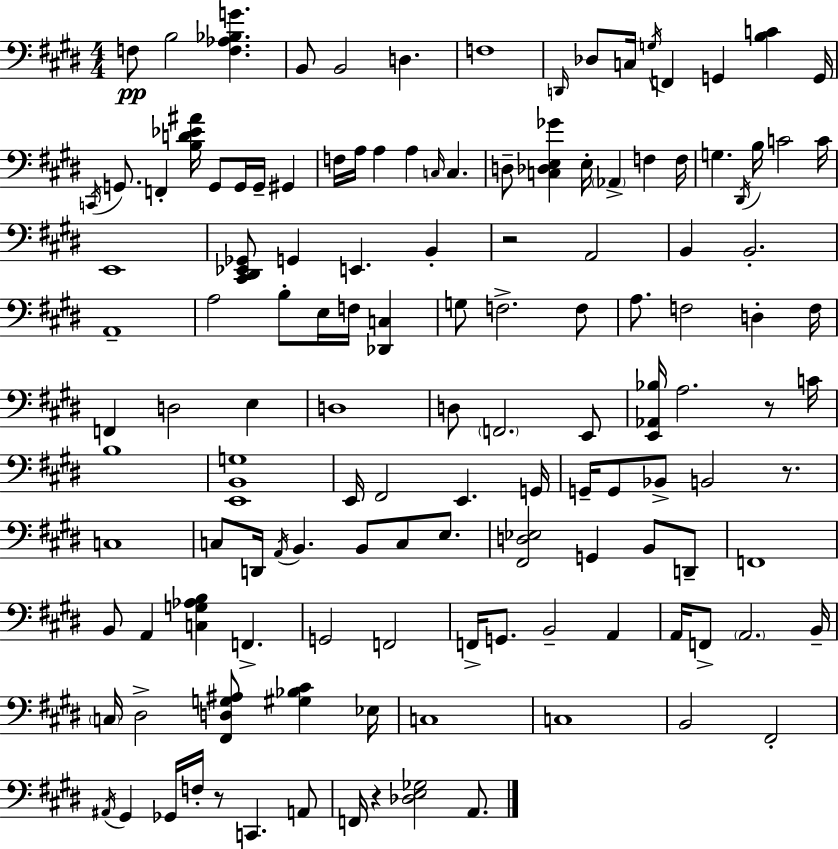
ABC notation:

X:1
T:
M:4/4
L:1/8
K:E clef=bass
!pp!=F, B,4 [=F,_A,_B,=G]3 | B,, B,,4 =D,3 | =F,8 | {=D,,/2} _D, =C,/2 {/=G,/2} =F,,2 =G,,2 [B,=C]2 =G,,/2 |
{/=C,,/2} =G,,3/2 .=F,,2 [B,=D_E^A]/2 =G,, =G,,/2 !tenuto!=G,,/2 ^G,,2 | =F,/2 A,/2 A,2 A,2 {=C,/2} =C,3 | !tenuto!=D, [=C,_D,E,_G]2 .E,/2 !accent!_A,,2 =F,2 =F,/2 | =G,3 {/D,,/2} B,/2 =C4 =C/2 |
E,,8 | [C,,D,,_E,,_G,,] =G,,2 =E,,3 .B,,2 | z4 A,,4 | B,,2 .B,,6 |
!tenuto!A,,8 | A,4 .B, E,/2 =F,/2 [_D,,=C,]2 | =G, !accent!=F,6 =F, | A,3/2 =F,4 .=D,2 =F,/2 |
=F,,2 =D,4 E,2 | =D,8 | =D, =F,,6 E,, | [E,,_A,,_B,]/2 =A,6 z =C/2 |
B,8 | [E,,B,,=G,]8 | E,,/2 F,,4 E,,3 =G,,/2 | !tenuto!=G,,/2 =G,, !accent!_B,, =B,,4 z3/2 |
=C,8 | =C, =D,,/2 {/A,,/2} B,,3 B,, =C, E,3/2 | [F,,=D,_E,]4 =G,,2 B,, !tenuto!=D,, | =F,,8 |
B,, A,,2 [=C,=G,_A,B,]2 !accent!=F,,3 | =G,,4 =F,,4 | !accent!=F,,/2 =G,,3/2 !tenuto!B,,4 A,,2 | A,,/2 !accent!=F,, A,,6 !tenuto!B,,/2 |
=C,/2 !accent!D,4 [F,,=D,=G,^A,] [^G,_B,^C]2 _E,/2 | =C,8 | =C,8 | B,,4 .F,,4 |
{/^A,,/2} G,,2 _G,,/2 .=F,/2 z =C,,3 =A,, | =F,,/2 z2 [_D,E,_G,]4 A,,3/2 |]